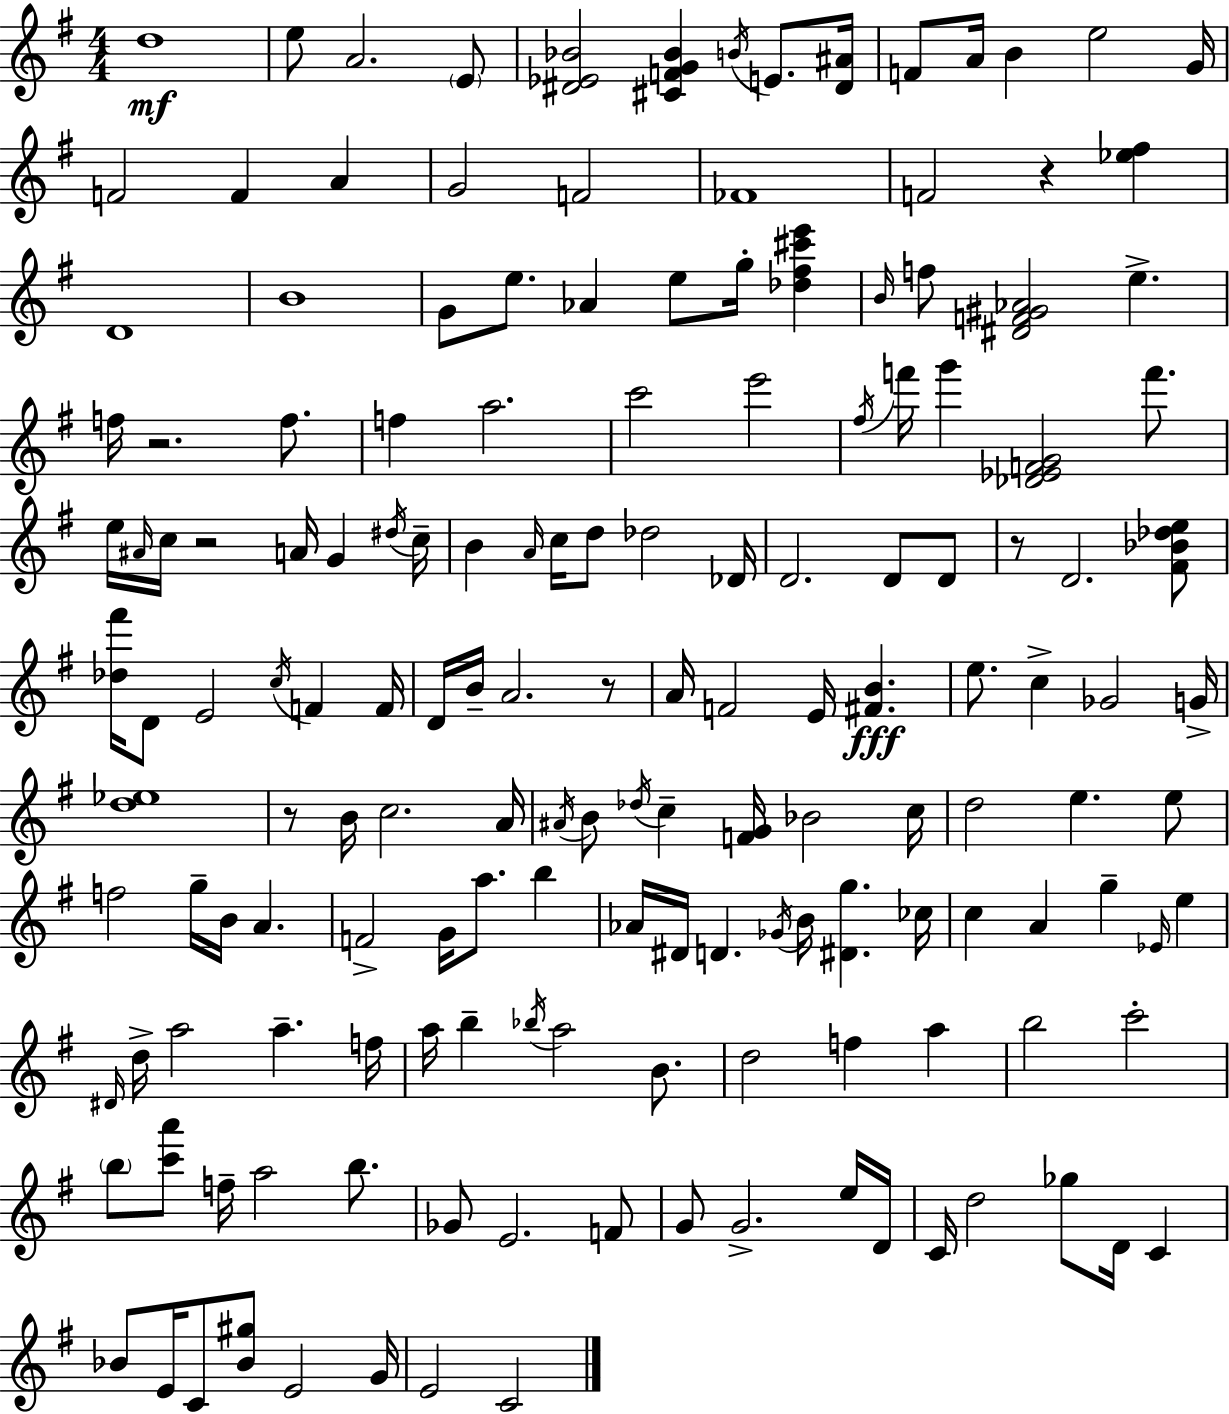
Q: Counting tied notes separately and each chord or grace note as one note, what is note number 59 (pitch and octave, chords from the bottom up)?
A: D4